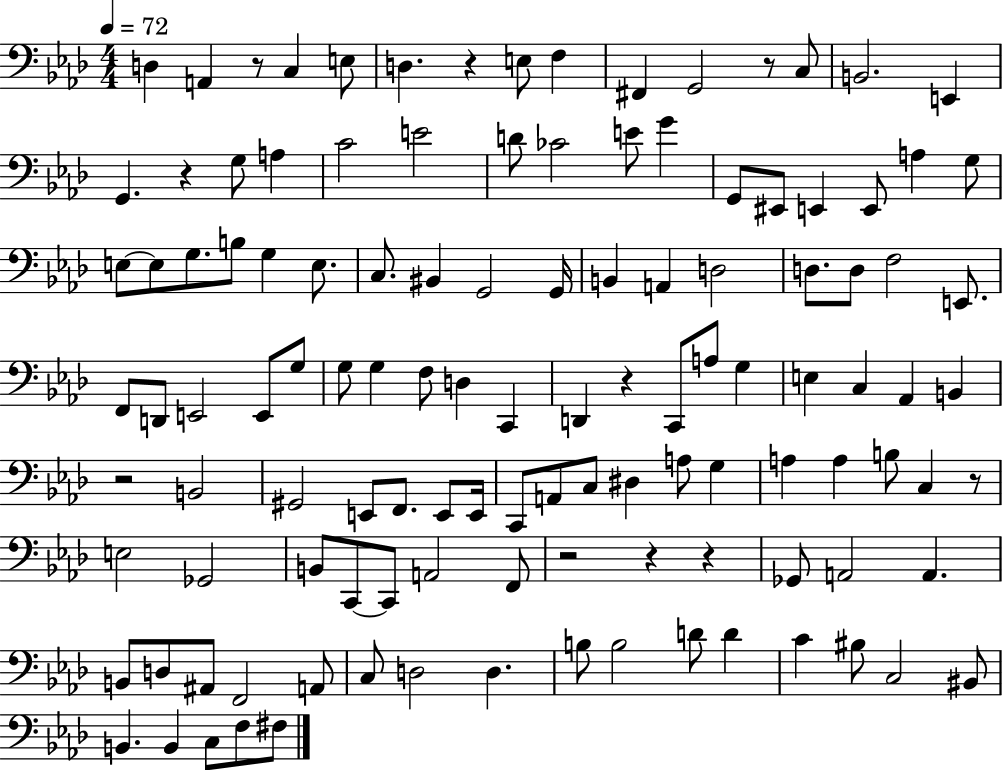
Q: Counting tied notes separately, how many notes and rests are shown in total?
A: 119